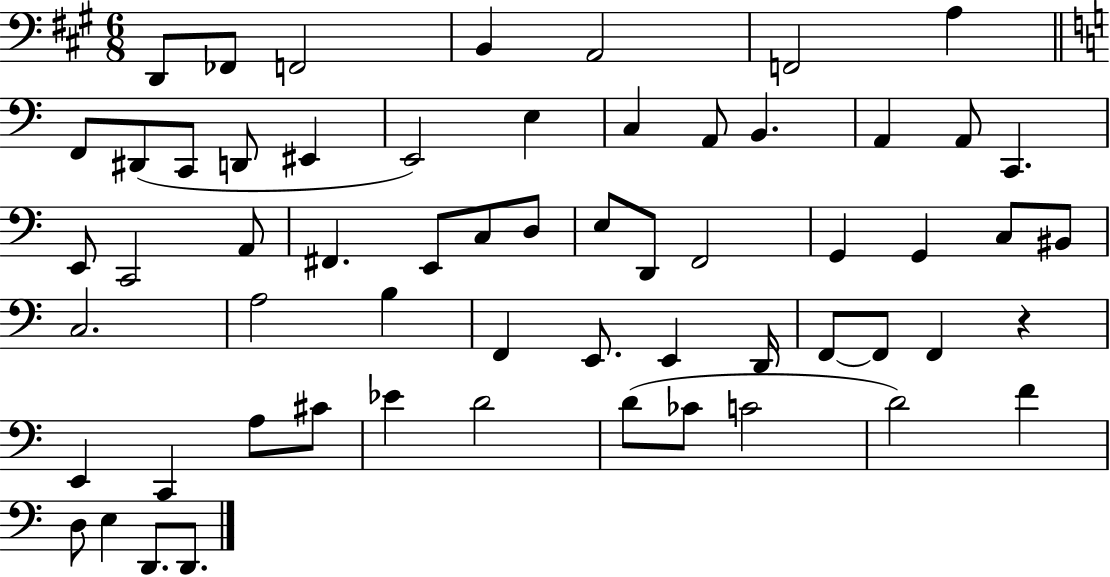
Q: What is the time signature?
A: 6/8